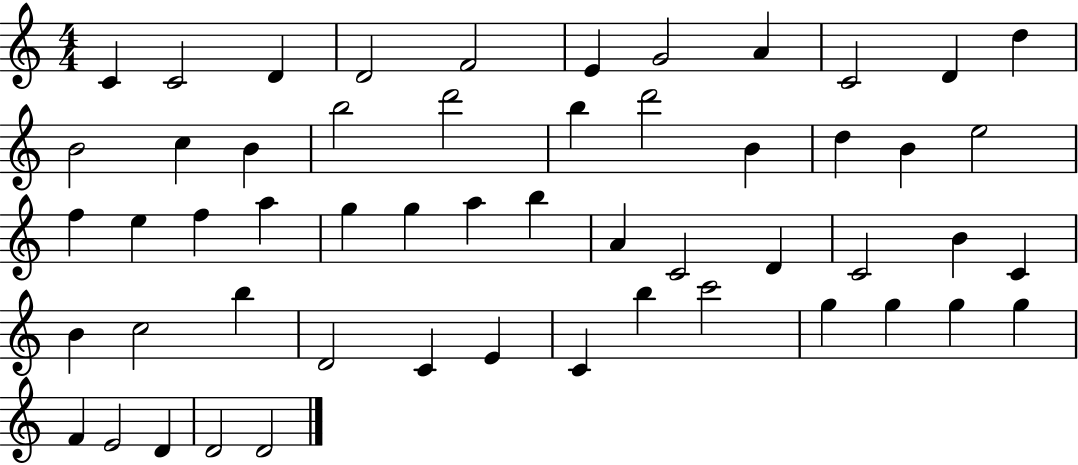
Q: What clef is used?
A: treble